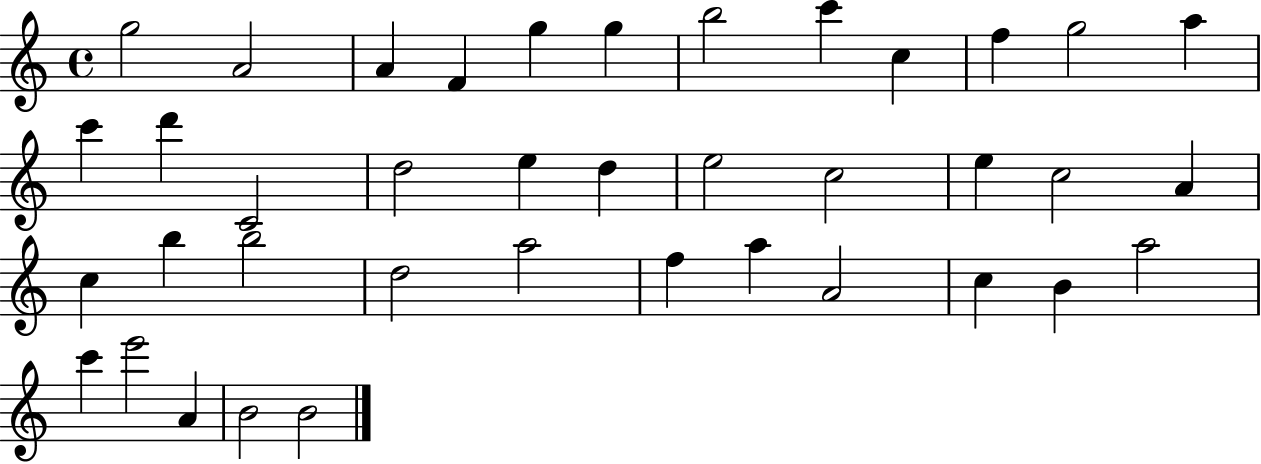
G5/h A4/h A4/q F4/q G5/q G5/q B5/h C6/q C5/q F5/q G5/h A5/q C6/q D6/q C4/h D5/h E5/q D5/q E5/h C5/h E5/q C5/h A4/q C5/q B5/q B5/h D5/h A5/h F5/q A5/q A4/h C5/q B4/q A5/h C6/q E6/h A4/q B4/h B4/h